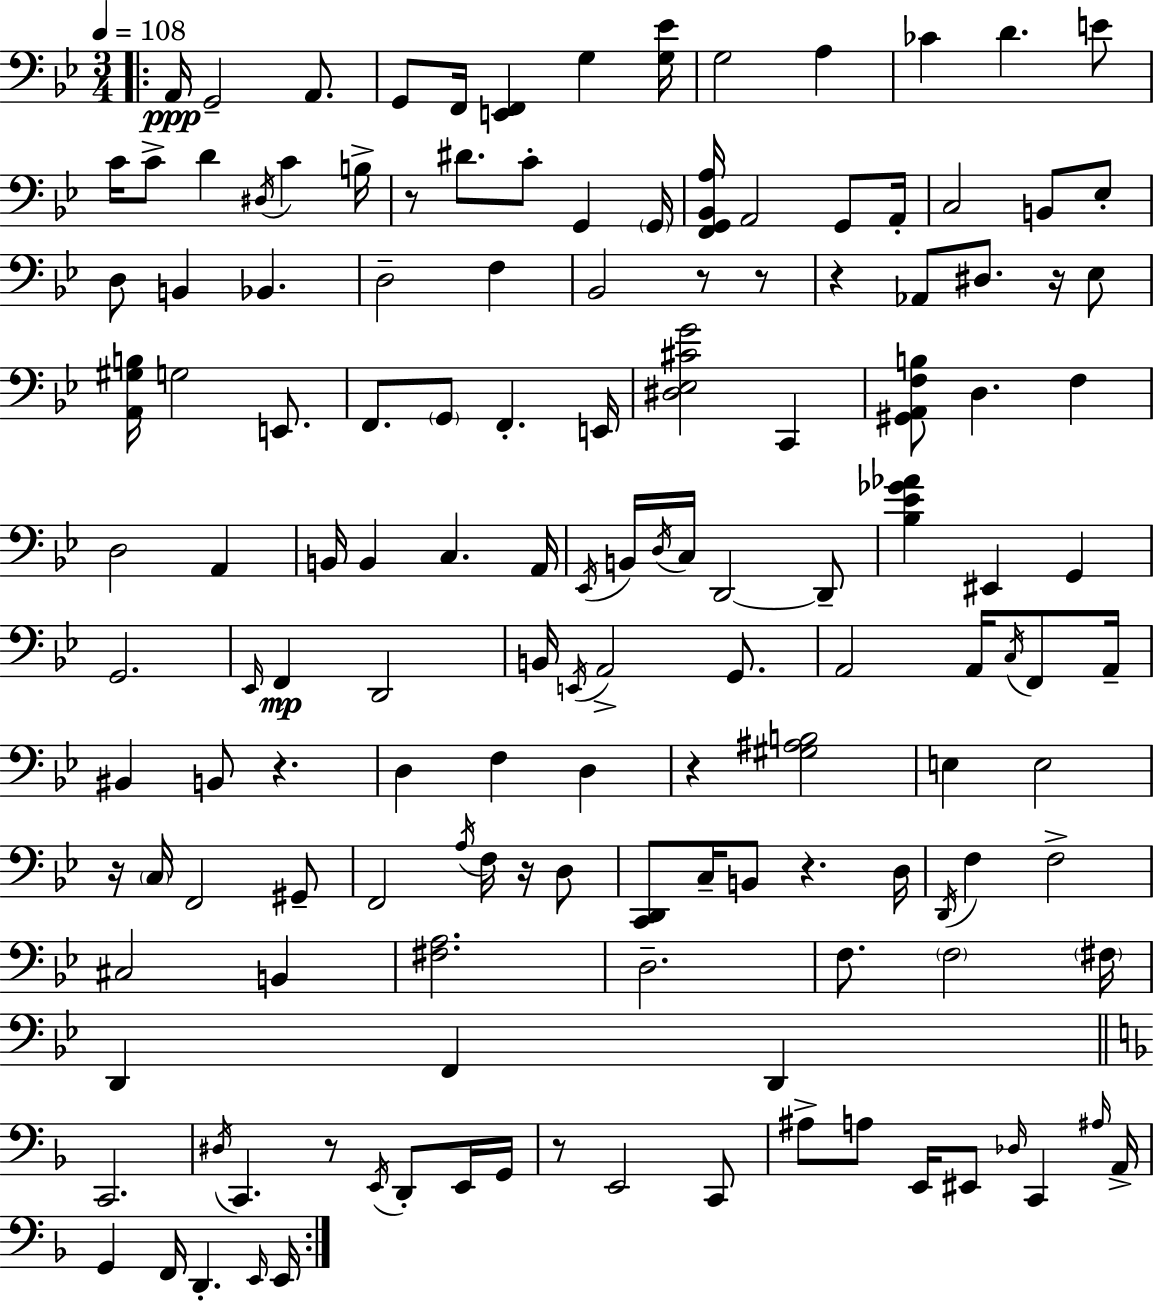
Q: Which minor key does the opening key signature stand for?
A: G minor